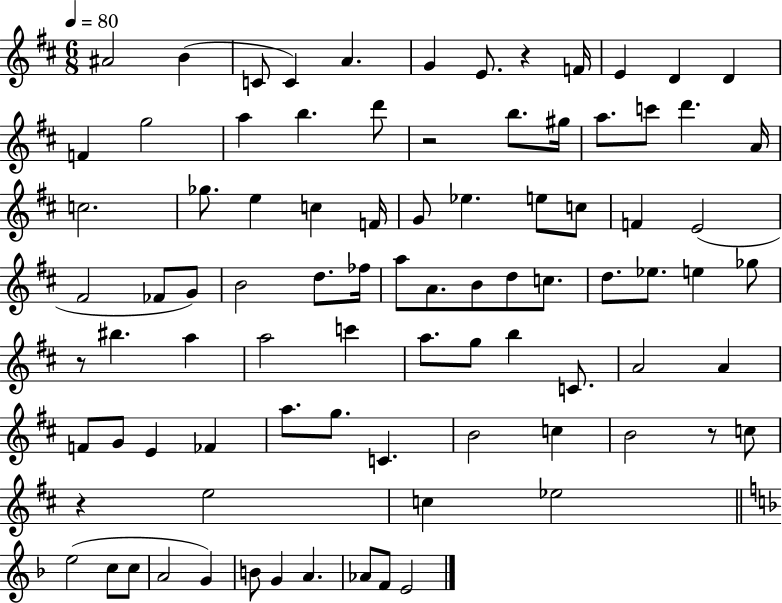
{
  \clef treble
  \numericTimeSignature
  \time 6/8
  \key d \major
  \tempo 4 = 80
  ais'2 b'4( | c'8 c'4) a'4. | g'4 e'8. r4 f'16 | e'4 d'4 d'4 | \break f'4 g''2 | a''4 b''4. d'''8 | r2 b''8. gis''16 | a''8. c'''8 d'''4. a'16 | \break c''2. | ges''8. e''4 c''4 f'16 | g'8 ees''4. e''8 c''8 | f'4 e'2( | \break fis'2 fes'8 g'8) | b'2 d''8. fes''16 | a''8 a'8. b'8 d''8 c''8. | d''8. ees''8. e''4 ges''8 | \break r8 bis''4. a''4 | a''2 c'''4 | a''8. g''8 b''4 c'8. | a'2 a'4 | \break f'8 g'8 e'4 fes'4 | a''8. g''8. c'4. | b'2 c''4 | b'2 r8 c''8 | \break r4 e''2 | c''4 ees''2 | \bar "||" \break \key f \major e''2( c''8 c''8 | a'2 g'4) | b'8 g'4 a'4. | aes'8 f'8 e'2 | \break \bar "|."
}